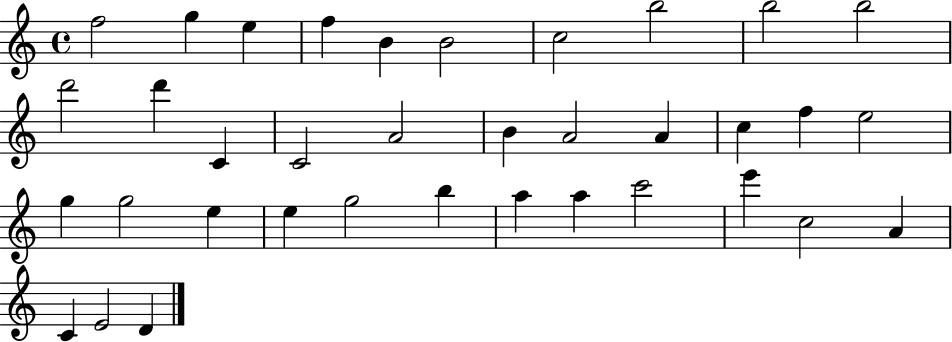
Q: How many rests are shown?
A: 0